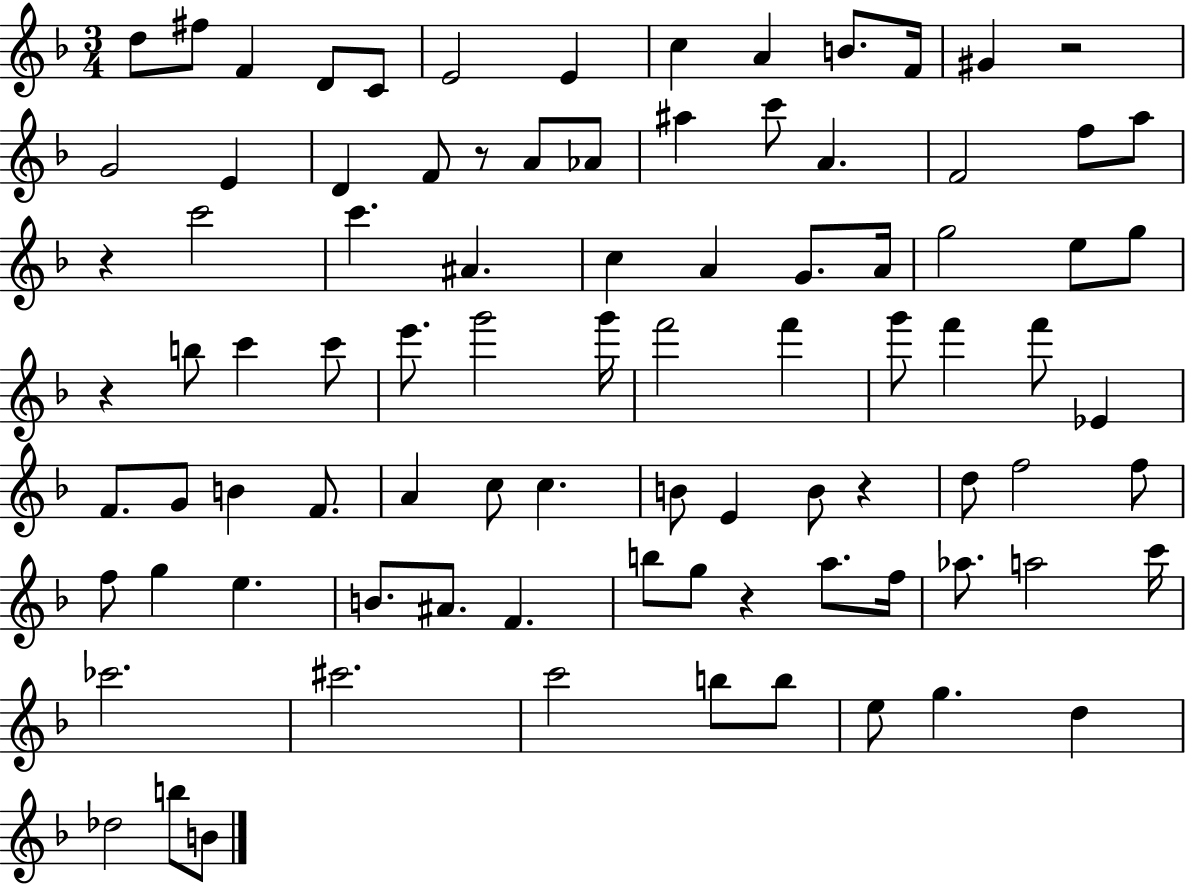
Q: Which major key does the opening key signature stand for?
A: F major